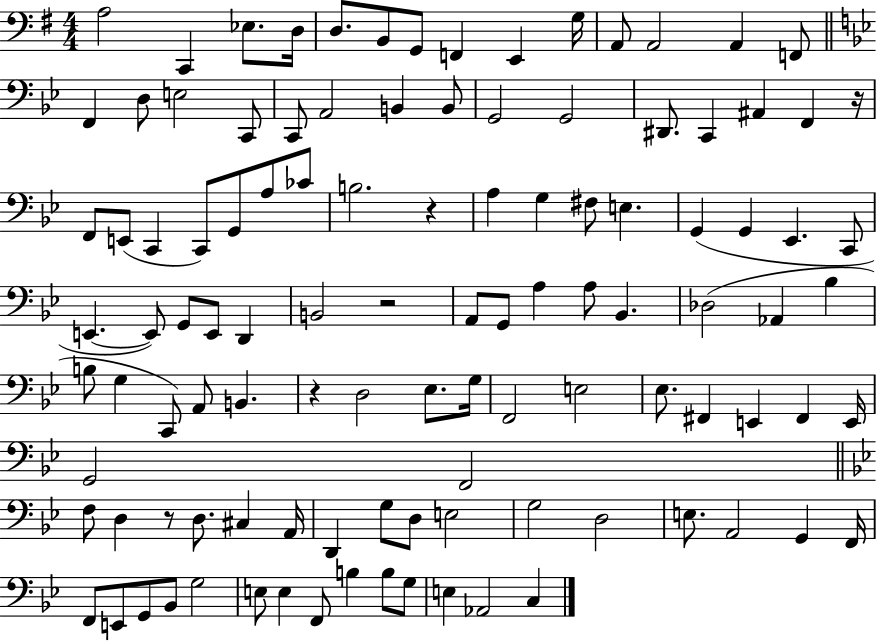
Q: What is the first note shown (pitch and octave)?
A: A3